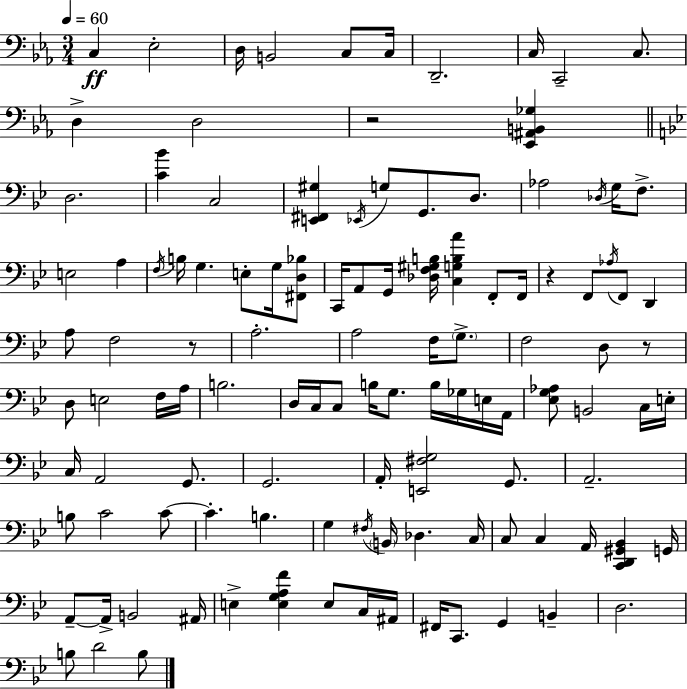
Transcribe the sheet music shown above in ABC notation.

X:1
T:
M:3/4
L:1/8
Q:1/4=60
K:Eb clef=bass
!ff!C,2 .E,4 | D,/2 =B,,4 C, C,/2 | !tenuto!D,,6 | C,/2 !tenuto!C,,4 C,3/2 |
!accent!D,2 D,4 | z4 [E,,^A,,=B,,_G,]2 ||
K:Bb clef=bass
D,6 | [CB]2 C,4 | [=E,,^F,,^G,]2 {/_E,,/2} =G, =G,,3/2 D,3/2 | _A,4 {/_D,/2} G,/2 !accent!F,3/2 |
=E,4 A,2 | {/F,/2} =B,/2 G,3 .=E, G,/2 [^F,,D,_B,] | C,,/2 A,, G,,/2 [_D,F,^G,=B,]/2 [C,=G,=B,A]2 .F,, F,,/2 | z2 F,, {/_A,/2} F,, D,,2 |
A, F,4 z | .A,6 | A,4 F,/2 !accent!G,3/2 | F,4 D, z |
D, =E,4 F,/2 A,/2 | =B,6 | D,/2 C,/2 C, =B,/2 G,3/2 =B,/2 _G,/2 =E,/2 A,,/2 | [E,G,_A,] =B,,4 C,/2 .=E,/2 |
C,/2 A,,4 G,,3/2 | G,,6 | .A,,/2 [=E,,^F,G,]4 G,,3/2 | !tenuto!A,,6 |
=B, C4 C- | .C3 =B,3 | G,2 {/^F,/2} =B,,/2 _D,3 C,/2 | C, C,2 A,,/2 [C,,D,,^G,,B,,]2 =G,,/2 |
!tenuto!A,,- !accent!A,,/2 =B,,4 ^A,,/2 | !accent!=E,2 [=E,G,A,F]2 =E, C,/2 ^A,,/2 | ^F,,/2 C,,3/2 G,,2 !tenuto!=B,,2 | D,6 |
=B, D4 =B, |]